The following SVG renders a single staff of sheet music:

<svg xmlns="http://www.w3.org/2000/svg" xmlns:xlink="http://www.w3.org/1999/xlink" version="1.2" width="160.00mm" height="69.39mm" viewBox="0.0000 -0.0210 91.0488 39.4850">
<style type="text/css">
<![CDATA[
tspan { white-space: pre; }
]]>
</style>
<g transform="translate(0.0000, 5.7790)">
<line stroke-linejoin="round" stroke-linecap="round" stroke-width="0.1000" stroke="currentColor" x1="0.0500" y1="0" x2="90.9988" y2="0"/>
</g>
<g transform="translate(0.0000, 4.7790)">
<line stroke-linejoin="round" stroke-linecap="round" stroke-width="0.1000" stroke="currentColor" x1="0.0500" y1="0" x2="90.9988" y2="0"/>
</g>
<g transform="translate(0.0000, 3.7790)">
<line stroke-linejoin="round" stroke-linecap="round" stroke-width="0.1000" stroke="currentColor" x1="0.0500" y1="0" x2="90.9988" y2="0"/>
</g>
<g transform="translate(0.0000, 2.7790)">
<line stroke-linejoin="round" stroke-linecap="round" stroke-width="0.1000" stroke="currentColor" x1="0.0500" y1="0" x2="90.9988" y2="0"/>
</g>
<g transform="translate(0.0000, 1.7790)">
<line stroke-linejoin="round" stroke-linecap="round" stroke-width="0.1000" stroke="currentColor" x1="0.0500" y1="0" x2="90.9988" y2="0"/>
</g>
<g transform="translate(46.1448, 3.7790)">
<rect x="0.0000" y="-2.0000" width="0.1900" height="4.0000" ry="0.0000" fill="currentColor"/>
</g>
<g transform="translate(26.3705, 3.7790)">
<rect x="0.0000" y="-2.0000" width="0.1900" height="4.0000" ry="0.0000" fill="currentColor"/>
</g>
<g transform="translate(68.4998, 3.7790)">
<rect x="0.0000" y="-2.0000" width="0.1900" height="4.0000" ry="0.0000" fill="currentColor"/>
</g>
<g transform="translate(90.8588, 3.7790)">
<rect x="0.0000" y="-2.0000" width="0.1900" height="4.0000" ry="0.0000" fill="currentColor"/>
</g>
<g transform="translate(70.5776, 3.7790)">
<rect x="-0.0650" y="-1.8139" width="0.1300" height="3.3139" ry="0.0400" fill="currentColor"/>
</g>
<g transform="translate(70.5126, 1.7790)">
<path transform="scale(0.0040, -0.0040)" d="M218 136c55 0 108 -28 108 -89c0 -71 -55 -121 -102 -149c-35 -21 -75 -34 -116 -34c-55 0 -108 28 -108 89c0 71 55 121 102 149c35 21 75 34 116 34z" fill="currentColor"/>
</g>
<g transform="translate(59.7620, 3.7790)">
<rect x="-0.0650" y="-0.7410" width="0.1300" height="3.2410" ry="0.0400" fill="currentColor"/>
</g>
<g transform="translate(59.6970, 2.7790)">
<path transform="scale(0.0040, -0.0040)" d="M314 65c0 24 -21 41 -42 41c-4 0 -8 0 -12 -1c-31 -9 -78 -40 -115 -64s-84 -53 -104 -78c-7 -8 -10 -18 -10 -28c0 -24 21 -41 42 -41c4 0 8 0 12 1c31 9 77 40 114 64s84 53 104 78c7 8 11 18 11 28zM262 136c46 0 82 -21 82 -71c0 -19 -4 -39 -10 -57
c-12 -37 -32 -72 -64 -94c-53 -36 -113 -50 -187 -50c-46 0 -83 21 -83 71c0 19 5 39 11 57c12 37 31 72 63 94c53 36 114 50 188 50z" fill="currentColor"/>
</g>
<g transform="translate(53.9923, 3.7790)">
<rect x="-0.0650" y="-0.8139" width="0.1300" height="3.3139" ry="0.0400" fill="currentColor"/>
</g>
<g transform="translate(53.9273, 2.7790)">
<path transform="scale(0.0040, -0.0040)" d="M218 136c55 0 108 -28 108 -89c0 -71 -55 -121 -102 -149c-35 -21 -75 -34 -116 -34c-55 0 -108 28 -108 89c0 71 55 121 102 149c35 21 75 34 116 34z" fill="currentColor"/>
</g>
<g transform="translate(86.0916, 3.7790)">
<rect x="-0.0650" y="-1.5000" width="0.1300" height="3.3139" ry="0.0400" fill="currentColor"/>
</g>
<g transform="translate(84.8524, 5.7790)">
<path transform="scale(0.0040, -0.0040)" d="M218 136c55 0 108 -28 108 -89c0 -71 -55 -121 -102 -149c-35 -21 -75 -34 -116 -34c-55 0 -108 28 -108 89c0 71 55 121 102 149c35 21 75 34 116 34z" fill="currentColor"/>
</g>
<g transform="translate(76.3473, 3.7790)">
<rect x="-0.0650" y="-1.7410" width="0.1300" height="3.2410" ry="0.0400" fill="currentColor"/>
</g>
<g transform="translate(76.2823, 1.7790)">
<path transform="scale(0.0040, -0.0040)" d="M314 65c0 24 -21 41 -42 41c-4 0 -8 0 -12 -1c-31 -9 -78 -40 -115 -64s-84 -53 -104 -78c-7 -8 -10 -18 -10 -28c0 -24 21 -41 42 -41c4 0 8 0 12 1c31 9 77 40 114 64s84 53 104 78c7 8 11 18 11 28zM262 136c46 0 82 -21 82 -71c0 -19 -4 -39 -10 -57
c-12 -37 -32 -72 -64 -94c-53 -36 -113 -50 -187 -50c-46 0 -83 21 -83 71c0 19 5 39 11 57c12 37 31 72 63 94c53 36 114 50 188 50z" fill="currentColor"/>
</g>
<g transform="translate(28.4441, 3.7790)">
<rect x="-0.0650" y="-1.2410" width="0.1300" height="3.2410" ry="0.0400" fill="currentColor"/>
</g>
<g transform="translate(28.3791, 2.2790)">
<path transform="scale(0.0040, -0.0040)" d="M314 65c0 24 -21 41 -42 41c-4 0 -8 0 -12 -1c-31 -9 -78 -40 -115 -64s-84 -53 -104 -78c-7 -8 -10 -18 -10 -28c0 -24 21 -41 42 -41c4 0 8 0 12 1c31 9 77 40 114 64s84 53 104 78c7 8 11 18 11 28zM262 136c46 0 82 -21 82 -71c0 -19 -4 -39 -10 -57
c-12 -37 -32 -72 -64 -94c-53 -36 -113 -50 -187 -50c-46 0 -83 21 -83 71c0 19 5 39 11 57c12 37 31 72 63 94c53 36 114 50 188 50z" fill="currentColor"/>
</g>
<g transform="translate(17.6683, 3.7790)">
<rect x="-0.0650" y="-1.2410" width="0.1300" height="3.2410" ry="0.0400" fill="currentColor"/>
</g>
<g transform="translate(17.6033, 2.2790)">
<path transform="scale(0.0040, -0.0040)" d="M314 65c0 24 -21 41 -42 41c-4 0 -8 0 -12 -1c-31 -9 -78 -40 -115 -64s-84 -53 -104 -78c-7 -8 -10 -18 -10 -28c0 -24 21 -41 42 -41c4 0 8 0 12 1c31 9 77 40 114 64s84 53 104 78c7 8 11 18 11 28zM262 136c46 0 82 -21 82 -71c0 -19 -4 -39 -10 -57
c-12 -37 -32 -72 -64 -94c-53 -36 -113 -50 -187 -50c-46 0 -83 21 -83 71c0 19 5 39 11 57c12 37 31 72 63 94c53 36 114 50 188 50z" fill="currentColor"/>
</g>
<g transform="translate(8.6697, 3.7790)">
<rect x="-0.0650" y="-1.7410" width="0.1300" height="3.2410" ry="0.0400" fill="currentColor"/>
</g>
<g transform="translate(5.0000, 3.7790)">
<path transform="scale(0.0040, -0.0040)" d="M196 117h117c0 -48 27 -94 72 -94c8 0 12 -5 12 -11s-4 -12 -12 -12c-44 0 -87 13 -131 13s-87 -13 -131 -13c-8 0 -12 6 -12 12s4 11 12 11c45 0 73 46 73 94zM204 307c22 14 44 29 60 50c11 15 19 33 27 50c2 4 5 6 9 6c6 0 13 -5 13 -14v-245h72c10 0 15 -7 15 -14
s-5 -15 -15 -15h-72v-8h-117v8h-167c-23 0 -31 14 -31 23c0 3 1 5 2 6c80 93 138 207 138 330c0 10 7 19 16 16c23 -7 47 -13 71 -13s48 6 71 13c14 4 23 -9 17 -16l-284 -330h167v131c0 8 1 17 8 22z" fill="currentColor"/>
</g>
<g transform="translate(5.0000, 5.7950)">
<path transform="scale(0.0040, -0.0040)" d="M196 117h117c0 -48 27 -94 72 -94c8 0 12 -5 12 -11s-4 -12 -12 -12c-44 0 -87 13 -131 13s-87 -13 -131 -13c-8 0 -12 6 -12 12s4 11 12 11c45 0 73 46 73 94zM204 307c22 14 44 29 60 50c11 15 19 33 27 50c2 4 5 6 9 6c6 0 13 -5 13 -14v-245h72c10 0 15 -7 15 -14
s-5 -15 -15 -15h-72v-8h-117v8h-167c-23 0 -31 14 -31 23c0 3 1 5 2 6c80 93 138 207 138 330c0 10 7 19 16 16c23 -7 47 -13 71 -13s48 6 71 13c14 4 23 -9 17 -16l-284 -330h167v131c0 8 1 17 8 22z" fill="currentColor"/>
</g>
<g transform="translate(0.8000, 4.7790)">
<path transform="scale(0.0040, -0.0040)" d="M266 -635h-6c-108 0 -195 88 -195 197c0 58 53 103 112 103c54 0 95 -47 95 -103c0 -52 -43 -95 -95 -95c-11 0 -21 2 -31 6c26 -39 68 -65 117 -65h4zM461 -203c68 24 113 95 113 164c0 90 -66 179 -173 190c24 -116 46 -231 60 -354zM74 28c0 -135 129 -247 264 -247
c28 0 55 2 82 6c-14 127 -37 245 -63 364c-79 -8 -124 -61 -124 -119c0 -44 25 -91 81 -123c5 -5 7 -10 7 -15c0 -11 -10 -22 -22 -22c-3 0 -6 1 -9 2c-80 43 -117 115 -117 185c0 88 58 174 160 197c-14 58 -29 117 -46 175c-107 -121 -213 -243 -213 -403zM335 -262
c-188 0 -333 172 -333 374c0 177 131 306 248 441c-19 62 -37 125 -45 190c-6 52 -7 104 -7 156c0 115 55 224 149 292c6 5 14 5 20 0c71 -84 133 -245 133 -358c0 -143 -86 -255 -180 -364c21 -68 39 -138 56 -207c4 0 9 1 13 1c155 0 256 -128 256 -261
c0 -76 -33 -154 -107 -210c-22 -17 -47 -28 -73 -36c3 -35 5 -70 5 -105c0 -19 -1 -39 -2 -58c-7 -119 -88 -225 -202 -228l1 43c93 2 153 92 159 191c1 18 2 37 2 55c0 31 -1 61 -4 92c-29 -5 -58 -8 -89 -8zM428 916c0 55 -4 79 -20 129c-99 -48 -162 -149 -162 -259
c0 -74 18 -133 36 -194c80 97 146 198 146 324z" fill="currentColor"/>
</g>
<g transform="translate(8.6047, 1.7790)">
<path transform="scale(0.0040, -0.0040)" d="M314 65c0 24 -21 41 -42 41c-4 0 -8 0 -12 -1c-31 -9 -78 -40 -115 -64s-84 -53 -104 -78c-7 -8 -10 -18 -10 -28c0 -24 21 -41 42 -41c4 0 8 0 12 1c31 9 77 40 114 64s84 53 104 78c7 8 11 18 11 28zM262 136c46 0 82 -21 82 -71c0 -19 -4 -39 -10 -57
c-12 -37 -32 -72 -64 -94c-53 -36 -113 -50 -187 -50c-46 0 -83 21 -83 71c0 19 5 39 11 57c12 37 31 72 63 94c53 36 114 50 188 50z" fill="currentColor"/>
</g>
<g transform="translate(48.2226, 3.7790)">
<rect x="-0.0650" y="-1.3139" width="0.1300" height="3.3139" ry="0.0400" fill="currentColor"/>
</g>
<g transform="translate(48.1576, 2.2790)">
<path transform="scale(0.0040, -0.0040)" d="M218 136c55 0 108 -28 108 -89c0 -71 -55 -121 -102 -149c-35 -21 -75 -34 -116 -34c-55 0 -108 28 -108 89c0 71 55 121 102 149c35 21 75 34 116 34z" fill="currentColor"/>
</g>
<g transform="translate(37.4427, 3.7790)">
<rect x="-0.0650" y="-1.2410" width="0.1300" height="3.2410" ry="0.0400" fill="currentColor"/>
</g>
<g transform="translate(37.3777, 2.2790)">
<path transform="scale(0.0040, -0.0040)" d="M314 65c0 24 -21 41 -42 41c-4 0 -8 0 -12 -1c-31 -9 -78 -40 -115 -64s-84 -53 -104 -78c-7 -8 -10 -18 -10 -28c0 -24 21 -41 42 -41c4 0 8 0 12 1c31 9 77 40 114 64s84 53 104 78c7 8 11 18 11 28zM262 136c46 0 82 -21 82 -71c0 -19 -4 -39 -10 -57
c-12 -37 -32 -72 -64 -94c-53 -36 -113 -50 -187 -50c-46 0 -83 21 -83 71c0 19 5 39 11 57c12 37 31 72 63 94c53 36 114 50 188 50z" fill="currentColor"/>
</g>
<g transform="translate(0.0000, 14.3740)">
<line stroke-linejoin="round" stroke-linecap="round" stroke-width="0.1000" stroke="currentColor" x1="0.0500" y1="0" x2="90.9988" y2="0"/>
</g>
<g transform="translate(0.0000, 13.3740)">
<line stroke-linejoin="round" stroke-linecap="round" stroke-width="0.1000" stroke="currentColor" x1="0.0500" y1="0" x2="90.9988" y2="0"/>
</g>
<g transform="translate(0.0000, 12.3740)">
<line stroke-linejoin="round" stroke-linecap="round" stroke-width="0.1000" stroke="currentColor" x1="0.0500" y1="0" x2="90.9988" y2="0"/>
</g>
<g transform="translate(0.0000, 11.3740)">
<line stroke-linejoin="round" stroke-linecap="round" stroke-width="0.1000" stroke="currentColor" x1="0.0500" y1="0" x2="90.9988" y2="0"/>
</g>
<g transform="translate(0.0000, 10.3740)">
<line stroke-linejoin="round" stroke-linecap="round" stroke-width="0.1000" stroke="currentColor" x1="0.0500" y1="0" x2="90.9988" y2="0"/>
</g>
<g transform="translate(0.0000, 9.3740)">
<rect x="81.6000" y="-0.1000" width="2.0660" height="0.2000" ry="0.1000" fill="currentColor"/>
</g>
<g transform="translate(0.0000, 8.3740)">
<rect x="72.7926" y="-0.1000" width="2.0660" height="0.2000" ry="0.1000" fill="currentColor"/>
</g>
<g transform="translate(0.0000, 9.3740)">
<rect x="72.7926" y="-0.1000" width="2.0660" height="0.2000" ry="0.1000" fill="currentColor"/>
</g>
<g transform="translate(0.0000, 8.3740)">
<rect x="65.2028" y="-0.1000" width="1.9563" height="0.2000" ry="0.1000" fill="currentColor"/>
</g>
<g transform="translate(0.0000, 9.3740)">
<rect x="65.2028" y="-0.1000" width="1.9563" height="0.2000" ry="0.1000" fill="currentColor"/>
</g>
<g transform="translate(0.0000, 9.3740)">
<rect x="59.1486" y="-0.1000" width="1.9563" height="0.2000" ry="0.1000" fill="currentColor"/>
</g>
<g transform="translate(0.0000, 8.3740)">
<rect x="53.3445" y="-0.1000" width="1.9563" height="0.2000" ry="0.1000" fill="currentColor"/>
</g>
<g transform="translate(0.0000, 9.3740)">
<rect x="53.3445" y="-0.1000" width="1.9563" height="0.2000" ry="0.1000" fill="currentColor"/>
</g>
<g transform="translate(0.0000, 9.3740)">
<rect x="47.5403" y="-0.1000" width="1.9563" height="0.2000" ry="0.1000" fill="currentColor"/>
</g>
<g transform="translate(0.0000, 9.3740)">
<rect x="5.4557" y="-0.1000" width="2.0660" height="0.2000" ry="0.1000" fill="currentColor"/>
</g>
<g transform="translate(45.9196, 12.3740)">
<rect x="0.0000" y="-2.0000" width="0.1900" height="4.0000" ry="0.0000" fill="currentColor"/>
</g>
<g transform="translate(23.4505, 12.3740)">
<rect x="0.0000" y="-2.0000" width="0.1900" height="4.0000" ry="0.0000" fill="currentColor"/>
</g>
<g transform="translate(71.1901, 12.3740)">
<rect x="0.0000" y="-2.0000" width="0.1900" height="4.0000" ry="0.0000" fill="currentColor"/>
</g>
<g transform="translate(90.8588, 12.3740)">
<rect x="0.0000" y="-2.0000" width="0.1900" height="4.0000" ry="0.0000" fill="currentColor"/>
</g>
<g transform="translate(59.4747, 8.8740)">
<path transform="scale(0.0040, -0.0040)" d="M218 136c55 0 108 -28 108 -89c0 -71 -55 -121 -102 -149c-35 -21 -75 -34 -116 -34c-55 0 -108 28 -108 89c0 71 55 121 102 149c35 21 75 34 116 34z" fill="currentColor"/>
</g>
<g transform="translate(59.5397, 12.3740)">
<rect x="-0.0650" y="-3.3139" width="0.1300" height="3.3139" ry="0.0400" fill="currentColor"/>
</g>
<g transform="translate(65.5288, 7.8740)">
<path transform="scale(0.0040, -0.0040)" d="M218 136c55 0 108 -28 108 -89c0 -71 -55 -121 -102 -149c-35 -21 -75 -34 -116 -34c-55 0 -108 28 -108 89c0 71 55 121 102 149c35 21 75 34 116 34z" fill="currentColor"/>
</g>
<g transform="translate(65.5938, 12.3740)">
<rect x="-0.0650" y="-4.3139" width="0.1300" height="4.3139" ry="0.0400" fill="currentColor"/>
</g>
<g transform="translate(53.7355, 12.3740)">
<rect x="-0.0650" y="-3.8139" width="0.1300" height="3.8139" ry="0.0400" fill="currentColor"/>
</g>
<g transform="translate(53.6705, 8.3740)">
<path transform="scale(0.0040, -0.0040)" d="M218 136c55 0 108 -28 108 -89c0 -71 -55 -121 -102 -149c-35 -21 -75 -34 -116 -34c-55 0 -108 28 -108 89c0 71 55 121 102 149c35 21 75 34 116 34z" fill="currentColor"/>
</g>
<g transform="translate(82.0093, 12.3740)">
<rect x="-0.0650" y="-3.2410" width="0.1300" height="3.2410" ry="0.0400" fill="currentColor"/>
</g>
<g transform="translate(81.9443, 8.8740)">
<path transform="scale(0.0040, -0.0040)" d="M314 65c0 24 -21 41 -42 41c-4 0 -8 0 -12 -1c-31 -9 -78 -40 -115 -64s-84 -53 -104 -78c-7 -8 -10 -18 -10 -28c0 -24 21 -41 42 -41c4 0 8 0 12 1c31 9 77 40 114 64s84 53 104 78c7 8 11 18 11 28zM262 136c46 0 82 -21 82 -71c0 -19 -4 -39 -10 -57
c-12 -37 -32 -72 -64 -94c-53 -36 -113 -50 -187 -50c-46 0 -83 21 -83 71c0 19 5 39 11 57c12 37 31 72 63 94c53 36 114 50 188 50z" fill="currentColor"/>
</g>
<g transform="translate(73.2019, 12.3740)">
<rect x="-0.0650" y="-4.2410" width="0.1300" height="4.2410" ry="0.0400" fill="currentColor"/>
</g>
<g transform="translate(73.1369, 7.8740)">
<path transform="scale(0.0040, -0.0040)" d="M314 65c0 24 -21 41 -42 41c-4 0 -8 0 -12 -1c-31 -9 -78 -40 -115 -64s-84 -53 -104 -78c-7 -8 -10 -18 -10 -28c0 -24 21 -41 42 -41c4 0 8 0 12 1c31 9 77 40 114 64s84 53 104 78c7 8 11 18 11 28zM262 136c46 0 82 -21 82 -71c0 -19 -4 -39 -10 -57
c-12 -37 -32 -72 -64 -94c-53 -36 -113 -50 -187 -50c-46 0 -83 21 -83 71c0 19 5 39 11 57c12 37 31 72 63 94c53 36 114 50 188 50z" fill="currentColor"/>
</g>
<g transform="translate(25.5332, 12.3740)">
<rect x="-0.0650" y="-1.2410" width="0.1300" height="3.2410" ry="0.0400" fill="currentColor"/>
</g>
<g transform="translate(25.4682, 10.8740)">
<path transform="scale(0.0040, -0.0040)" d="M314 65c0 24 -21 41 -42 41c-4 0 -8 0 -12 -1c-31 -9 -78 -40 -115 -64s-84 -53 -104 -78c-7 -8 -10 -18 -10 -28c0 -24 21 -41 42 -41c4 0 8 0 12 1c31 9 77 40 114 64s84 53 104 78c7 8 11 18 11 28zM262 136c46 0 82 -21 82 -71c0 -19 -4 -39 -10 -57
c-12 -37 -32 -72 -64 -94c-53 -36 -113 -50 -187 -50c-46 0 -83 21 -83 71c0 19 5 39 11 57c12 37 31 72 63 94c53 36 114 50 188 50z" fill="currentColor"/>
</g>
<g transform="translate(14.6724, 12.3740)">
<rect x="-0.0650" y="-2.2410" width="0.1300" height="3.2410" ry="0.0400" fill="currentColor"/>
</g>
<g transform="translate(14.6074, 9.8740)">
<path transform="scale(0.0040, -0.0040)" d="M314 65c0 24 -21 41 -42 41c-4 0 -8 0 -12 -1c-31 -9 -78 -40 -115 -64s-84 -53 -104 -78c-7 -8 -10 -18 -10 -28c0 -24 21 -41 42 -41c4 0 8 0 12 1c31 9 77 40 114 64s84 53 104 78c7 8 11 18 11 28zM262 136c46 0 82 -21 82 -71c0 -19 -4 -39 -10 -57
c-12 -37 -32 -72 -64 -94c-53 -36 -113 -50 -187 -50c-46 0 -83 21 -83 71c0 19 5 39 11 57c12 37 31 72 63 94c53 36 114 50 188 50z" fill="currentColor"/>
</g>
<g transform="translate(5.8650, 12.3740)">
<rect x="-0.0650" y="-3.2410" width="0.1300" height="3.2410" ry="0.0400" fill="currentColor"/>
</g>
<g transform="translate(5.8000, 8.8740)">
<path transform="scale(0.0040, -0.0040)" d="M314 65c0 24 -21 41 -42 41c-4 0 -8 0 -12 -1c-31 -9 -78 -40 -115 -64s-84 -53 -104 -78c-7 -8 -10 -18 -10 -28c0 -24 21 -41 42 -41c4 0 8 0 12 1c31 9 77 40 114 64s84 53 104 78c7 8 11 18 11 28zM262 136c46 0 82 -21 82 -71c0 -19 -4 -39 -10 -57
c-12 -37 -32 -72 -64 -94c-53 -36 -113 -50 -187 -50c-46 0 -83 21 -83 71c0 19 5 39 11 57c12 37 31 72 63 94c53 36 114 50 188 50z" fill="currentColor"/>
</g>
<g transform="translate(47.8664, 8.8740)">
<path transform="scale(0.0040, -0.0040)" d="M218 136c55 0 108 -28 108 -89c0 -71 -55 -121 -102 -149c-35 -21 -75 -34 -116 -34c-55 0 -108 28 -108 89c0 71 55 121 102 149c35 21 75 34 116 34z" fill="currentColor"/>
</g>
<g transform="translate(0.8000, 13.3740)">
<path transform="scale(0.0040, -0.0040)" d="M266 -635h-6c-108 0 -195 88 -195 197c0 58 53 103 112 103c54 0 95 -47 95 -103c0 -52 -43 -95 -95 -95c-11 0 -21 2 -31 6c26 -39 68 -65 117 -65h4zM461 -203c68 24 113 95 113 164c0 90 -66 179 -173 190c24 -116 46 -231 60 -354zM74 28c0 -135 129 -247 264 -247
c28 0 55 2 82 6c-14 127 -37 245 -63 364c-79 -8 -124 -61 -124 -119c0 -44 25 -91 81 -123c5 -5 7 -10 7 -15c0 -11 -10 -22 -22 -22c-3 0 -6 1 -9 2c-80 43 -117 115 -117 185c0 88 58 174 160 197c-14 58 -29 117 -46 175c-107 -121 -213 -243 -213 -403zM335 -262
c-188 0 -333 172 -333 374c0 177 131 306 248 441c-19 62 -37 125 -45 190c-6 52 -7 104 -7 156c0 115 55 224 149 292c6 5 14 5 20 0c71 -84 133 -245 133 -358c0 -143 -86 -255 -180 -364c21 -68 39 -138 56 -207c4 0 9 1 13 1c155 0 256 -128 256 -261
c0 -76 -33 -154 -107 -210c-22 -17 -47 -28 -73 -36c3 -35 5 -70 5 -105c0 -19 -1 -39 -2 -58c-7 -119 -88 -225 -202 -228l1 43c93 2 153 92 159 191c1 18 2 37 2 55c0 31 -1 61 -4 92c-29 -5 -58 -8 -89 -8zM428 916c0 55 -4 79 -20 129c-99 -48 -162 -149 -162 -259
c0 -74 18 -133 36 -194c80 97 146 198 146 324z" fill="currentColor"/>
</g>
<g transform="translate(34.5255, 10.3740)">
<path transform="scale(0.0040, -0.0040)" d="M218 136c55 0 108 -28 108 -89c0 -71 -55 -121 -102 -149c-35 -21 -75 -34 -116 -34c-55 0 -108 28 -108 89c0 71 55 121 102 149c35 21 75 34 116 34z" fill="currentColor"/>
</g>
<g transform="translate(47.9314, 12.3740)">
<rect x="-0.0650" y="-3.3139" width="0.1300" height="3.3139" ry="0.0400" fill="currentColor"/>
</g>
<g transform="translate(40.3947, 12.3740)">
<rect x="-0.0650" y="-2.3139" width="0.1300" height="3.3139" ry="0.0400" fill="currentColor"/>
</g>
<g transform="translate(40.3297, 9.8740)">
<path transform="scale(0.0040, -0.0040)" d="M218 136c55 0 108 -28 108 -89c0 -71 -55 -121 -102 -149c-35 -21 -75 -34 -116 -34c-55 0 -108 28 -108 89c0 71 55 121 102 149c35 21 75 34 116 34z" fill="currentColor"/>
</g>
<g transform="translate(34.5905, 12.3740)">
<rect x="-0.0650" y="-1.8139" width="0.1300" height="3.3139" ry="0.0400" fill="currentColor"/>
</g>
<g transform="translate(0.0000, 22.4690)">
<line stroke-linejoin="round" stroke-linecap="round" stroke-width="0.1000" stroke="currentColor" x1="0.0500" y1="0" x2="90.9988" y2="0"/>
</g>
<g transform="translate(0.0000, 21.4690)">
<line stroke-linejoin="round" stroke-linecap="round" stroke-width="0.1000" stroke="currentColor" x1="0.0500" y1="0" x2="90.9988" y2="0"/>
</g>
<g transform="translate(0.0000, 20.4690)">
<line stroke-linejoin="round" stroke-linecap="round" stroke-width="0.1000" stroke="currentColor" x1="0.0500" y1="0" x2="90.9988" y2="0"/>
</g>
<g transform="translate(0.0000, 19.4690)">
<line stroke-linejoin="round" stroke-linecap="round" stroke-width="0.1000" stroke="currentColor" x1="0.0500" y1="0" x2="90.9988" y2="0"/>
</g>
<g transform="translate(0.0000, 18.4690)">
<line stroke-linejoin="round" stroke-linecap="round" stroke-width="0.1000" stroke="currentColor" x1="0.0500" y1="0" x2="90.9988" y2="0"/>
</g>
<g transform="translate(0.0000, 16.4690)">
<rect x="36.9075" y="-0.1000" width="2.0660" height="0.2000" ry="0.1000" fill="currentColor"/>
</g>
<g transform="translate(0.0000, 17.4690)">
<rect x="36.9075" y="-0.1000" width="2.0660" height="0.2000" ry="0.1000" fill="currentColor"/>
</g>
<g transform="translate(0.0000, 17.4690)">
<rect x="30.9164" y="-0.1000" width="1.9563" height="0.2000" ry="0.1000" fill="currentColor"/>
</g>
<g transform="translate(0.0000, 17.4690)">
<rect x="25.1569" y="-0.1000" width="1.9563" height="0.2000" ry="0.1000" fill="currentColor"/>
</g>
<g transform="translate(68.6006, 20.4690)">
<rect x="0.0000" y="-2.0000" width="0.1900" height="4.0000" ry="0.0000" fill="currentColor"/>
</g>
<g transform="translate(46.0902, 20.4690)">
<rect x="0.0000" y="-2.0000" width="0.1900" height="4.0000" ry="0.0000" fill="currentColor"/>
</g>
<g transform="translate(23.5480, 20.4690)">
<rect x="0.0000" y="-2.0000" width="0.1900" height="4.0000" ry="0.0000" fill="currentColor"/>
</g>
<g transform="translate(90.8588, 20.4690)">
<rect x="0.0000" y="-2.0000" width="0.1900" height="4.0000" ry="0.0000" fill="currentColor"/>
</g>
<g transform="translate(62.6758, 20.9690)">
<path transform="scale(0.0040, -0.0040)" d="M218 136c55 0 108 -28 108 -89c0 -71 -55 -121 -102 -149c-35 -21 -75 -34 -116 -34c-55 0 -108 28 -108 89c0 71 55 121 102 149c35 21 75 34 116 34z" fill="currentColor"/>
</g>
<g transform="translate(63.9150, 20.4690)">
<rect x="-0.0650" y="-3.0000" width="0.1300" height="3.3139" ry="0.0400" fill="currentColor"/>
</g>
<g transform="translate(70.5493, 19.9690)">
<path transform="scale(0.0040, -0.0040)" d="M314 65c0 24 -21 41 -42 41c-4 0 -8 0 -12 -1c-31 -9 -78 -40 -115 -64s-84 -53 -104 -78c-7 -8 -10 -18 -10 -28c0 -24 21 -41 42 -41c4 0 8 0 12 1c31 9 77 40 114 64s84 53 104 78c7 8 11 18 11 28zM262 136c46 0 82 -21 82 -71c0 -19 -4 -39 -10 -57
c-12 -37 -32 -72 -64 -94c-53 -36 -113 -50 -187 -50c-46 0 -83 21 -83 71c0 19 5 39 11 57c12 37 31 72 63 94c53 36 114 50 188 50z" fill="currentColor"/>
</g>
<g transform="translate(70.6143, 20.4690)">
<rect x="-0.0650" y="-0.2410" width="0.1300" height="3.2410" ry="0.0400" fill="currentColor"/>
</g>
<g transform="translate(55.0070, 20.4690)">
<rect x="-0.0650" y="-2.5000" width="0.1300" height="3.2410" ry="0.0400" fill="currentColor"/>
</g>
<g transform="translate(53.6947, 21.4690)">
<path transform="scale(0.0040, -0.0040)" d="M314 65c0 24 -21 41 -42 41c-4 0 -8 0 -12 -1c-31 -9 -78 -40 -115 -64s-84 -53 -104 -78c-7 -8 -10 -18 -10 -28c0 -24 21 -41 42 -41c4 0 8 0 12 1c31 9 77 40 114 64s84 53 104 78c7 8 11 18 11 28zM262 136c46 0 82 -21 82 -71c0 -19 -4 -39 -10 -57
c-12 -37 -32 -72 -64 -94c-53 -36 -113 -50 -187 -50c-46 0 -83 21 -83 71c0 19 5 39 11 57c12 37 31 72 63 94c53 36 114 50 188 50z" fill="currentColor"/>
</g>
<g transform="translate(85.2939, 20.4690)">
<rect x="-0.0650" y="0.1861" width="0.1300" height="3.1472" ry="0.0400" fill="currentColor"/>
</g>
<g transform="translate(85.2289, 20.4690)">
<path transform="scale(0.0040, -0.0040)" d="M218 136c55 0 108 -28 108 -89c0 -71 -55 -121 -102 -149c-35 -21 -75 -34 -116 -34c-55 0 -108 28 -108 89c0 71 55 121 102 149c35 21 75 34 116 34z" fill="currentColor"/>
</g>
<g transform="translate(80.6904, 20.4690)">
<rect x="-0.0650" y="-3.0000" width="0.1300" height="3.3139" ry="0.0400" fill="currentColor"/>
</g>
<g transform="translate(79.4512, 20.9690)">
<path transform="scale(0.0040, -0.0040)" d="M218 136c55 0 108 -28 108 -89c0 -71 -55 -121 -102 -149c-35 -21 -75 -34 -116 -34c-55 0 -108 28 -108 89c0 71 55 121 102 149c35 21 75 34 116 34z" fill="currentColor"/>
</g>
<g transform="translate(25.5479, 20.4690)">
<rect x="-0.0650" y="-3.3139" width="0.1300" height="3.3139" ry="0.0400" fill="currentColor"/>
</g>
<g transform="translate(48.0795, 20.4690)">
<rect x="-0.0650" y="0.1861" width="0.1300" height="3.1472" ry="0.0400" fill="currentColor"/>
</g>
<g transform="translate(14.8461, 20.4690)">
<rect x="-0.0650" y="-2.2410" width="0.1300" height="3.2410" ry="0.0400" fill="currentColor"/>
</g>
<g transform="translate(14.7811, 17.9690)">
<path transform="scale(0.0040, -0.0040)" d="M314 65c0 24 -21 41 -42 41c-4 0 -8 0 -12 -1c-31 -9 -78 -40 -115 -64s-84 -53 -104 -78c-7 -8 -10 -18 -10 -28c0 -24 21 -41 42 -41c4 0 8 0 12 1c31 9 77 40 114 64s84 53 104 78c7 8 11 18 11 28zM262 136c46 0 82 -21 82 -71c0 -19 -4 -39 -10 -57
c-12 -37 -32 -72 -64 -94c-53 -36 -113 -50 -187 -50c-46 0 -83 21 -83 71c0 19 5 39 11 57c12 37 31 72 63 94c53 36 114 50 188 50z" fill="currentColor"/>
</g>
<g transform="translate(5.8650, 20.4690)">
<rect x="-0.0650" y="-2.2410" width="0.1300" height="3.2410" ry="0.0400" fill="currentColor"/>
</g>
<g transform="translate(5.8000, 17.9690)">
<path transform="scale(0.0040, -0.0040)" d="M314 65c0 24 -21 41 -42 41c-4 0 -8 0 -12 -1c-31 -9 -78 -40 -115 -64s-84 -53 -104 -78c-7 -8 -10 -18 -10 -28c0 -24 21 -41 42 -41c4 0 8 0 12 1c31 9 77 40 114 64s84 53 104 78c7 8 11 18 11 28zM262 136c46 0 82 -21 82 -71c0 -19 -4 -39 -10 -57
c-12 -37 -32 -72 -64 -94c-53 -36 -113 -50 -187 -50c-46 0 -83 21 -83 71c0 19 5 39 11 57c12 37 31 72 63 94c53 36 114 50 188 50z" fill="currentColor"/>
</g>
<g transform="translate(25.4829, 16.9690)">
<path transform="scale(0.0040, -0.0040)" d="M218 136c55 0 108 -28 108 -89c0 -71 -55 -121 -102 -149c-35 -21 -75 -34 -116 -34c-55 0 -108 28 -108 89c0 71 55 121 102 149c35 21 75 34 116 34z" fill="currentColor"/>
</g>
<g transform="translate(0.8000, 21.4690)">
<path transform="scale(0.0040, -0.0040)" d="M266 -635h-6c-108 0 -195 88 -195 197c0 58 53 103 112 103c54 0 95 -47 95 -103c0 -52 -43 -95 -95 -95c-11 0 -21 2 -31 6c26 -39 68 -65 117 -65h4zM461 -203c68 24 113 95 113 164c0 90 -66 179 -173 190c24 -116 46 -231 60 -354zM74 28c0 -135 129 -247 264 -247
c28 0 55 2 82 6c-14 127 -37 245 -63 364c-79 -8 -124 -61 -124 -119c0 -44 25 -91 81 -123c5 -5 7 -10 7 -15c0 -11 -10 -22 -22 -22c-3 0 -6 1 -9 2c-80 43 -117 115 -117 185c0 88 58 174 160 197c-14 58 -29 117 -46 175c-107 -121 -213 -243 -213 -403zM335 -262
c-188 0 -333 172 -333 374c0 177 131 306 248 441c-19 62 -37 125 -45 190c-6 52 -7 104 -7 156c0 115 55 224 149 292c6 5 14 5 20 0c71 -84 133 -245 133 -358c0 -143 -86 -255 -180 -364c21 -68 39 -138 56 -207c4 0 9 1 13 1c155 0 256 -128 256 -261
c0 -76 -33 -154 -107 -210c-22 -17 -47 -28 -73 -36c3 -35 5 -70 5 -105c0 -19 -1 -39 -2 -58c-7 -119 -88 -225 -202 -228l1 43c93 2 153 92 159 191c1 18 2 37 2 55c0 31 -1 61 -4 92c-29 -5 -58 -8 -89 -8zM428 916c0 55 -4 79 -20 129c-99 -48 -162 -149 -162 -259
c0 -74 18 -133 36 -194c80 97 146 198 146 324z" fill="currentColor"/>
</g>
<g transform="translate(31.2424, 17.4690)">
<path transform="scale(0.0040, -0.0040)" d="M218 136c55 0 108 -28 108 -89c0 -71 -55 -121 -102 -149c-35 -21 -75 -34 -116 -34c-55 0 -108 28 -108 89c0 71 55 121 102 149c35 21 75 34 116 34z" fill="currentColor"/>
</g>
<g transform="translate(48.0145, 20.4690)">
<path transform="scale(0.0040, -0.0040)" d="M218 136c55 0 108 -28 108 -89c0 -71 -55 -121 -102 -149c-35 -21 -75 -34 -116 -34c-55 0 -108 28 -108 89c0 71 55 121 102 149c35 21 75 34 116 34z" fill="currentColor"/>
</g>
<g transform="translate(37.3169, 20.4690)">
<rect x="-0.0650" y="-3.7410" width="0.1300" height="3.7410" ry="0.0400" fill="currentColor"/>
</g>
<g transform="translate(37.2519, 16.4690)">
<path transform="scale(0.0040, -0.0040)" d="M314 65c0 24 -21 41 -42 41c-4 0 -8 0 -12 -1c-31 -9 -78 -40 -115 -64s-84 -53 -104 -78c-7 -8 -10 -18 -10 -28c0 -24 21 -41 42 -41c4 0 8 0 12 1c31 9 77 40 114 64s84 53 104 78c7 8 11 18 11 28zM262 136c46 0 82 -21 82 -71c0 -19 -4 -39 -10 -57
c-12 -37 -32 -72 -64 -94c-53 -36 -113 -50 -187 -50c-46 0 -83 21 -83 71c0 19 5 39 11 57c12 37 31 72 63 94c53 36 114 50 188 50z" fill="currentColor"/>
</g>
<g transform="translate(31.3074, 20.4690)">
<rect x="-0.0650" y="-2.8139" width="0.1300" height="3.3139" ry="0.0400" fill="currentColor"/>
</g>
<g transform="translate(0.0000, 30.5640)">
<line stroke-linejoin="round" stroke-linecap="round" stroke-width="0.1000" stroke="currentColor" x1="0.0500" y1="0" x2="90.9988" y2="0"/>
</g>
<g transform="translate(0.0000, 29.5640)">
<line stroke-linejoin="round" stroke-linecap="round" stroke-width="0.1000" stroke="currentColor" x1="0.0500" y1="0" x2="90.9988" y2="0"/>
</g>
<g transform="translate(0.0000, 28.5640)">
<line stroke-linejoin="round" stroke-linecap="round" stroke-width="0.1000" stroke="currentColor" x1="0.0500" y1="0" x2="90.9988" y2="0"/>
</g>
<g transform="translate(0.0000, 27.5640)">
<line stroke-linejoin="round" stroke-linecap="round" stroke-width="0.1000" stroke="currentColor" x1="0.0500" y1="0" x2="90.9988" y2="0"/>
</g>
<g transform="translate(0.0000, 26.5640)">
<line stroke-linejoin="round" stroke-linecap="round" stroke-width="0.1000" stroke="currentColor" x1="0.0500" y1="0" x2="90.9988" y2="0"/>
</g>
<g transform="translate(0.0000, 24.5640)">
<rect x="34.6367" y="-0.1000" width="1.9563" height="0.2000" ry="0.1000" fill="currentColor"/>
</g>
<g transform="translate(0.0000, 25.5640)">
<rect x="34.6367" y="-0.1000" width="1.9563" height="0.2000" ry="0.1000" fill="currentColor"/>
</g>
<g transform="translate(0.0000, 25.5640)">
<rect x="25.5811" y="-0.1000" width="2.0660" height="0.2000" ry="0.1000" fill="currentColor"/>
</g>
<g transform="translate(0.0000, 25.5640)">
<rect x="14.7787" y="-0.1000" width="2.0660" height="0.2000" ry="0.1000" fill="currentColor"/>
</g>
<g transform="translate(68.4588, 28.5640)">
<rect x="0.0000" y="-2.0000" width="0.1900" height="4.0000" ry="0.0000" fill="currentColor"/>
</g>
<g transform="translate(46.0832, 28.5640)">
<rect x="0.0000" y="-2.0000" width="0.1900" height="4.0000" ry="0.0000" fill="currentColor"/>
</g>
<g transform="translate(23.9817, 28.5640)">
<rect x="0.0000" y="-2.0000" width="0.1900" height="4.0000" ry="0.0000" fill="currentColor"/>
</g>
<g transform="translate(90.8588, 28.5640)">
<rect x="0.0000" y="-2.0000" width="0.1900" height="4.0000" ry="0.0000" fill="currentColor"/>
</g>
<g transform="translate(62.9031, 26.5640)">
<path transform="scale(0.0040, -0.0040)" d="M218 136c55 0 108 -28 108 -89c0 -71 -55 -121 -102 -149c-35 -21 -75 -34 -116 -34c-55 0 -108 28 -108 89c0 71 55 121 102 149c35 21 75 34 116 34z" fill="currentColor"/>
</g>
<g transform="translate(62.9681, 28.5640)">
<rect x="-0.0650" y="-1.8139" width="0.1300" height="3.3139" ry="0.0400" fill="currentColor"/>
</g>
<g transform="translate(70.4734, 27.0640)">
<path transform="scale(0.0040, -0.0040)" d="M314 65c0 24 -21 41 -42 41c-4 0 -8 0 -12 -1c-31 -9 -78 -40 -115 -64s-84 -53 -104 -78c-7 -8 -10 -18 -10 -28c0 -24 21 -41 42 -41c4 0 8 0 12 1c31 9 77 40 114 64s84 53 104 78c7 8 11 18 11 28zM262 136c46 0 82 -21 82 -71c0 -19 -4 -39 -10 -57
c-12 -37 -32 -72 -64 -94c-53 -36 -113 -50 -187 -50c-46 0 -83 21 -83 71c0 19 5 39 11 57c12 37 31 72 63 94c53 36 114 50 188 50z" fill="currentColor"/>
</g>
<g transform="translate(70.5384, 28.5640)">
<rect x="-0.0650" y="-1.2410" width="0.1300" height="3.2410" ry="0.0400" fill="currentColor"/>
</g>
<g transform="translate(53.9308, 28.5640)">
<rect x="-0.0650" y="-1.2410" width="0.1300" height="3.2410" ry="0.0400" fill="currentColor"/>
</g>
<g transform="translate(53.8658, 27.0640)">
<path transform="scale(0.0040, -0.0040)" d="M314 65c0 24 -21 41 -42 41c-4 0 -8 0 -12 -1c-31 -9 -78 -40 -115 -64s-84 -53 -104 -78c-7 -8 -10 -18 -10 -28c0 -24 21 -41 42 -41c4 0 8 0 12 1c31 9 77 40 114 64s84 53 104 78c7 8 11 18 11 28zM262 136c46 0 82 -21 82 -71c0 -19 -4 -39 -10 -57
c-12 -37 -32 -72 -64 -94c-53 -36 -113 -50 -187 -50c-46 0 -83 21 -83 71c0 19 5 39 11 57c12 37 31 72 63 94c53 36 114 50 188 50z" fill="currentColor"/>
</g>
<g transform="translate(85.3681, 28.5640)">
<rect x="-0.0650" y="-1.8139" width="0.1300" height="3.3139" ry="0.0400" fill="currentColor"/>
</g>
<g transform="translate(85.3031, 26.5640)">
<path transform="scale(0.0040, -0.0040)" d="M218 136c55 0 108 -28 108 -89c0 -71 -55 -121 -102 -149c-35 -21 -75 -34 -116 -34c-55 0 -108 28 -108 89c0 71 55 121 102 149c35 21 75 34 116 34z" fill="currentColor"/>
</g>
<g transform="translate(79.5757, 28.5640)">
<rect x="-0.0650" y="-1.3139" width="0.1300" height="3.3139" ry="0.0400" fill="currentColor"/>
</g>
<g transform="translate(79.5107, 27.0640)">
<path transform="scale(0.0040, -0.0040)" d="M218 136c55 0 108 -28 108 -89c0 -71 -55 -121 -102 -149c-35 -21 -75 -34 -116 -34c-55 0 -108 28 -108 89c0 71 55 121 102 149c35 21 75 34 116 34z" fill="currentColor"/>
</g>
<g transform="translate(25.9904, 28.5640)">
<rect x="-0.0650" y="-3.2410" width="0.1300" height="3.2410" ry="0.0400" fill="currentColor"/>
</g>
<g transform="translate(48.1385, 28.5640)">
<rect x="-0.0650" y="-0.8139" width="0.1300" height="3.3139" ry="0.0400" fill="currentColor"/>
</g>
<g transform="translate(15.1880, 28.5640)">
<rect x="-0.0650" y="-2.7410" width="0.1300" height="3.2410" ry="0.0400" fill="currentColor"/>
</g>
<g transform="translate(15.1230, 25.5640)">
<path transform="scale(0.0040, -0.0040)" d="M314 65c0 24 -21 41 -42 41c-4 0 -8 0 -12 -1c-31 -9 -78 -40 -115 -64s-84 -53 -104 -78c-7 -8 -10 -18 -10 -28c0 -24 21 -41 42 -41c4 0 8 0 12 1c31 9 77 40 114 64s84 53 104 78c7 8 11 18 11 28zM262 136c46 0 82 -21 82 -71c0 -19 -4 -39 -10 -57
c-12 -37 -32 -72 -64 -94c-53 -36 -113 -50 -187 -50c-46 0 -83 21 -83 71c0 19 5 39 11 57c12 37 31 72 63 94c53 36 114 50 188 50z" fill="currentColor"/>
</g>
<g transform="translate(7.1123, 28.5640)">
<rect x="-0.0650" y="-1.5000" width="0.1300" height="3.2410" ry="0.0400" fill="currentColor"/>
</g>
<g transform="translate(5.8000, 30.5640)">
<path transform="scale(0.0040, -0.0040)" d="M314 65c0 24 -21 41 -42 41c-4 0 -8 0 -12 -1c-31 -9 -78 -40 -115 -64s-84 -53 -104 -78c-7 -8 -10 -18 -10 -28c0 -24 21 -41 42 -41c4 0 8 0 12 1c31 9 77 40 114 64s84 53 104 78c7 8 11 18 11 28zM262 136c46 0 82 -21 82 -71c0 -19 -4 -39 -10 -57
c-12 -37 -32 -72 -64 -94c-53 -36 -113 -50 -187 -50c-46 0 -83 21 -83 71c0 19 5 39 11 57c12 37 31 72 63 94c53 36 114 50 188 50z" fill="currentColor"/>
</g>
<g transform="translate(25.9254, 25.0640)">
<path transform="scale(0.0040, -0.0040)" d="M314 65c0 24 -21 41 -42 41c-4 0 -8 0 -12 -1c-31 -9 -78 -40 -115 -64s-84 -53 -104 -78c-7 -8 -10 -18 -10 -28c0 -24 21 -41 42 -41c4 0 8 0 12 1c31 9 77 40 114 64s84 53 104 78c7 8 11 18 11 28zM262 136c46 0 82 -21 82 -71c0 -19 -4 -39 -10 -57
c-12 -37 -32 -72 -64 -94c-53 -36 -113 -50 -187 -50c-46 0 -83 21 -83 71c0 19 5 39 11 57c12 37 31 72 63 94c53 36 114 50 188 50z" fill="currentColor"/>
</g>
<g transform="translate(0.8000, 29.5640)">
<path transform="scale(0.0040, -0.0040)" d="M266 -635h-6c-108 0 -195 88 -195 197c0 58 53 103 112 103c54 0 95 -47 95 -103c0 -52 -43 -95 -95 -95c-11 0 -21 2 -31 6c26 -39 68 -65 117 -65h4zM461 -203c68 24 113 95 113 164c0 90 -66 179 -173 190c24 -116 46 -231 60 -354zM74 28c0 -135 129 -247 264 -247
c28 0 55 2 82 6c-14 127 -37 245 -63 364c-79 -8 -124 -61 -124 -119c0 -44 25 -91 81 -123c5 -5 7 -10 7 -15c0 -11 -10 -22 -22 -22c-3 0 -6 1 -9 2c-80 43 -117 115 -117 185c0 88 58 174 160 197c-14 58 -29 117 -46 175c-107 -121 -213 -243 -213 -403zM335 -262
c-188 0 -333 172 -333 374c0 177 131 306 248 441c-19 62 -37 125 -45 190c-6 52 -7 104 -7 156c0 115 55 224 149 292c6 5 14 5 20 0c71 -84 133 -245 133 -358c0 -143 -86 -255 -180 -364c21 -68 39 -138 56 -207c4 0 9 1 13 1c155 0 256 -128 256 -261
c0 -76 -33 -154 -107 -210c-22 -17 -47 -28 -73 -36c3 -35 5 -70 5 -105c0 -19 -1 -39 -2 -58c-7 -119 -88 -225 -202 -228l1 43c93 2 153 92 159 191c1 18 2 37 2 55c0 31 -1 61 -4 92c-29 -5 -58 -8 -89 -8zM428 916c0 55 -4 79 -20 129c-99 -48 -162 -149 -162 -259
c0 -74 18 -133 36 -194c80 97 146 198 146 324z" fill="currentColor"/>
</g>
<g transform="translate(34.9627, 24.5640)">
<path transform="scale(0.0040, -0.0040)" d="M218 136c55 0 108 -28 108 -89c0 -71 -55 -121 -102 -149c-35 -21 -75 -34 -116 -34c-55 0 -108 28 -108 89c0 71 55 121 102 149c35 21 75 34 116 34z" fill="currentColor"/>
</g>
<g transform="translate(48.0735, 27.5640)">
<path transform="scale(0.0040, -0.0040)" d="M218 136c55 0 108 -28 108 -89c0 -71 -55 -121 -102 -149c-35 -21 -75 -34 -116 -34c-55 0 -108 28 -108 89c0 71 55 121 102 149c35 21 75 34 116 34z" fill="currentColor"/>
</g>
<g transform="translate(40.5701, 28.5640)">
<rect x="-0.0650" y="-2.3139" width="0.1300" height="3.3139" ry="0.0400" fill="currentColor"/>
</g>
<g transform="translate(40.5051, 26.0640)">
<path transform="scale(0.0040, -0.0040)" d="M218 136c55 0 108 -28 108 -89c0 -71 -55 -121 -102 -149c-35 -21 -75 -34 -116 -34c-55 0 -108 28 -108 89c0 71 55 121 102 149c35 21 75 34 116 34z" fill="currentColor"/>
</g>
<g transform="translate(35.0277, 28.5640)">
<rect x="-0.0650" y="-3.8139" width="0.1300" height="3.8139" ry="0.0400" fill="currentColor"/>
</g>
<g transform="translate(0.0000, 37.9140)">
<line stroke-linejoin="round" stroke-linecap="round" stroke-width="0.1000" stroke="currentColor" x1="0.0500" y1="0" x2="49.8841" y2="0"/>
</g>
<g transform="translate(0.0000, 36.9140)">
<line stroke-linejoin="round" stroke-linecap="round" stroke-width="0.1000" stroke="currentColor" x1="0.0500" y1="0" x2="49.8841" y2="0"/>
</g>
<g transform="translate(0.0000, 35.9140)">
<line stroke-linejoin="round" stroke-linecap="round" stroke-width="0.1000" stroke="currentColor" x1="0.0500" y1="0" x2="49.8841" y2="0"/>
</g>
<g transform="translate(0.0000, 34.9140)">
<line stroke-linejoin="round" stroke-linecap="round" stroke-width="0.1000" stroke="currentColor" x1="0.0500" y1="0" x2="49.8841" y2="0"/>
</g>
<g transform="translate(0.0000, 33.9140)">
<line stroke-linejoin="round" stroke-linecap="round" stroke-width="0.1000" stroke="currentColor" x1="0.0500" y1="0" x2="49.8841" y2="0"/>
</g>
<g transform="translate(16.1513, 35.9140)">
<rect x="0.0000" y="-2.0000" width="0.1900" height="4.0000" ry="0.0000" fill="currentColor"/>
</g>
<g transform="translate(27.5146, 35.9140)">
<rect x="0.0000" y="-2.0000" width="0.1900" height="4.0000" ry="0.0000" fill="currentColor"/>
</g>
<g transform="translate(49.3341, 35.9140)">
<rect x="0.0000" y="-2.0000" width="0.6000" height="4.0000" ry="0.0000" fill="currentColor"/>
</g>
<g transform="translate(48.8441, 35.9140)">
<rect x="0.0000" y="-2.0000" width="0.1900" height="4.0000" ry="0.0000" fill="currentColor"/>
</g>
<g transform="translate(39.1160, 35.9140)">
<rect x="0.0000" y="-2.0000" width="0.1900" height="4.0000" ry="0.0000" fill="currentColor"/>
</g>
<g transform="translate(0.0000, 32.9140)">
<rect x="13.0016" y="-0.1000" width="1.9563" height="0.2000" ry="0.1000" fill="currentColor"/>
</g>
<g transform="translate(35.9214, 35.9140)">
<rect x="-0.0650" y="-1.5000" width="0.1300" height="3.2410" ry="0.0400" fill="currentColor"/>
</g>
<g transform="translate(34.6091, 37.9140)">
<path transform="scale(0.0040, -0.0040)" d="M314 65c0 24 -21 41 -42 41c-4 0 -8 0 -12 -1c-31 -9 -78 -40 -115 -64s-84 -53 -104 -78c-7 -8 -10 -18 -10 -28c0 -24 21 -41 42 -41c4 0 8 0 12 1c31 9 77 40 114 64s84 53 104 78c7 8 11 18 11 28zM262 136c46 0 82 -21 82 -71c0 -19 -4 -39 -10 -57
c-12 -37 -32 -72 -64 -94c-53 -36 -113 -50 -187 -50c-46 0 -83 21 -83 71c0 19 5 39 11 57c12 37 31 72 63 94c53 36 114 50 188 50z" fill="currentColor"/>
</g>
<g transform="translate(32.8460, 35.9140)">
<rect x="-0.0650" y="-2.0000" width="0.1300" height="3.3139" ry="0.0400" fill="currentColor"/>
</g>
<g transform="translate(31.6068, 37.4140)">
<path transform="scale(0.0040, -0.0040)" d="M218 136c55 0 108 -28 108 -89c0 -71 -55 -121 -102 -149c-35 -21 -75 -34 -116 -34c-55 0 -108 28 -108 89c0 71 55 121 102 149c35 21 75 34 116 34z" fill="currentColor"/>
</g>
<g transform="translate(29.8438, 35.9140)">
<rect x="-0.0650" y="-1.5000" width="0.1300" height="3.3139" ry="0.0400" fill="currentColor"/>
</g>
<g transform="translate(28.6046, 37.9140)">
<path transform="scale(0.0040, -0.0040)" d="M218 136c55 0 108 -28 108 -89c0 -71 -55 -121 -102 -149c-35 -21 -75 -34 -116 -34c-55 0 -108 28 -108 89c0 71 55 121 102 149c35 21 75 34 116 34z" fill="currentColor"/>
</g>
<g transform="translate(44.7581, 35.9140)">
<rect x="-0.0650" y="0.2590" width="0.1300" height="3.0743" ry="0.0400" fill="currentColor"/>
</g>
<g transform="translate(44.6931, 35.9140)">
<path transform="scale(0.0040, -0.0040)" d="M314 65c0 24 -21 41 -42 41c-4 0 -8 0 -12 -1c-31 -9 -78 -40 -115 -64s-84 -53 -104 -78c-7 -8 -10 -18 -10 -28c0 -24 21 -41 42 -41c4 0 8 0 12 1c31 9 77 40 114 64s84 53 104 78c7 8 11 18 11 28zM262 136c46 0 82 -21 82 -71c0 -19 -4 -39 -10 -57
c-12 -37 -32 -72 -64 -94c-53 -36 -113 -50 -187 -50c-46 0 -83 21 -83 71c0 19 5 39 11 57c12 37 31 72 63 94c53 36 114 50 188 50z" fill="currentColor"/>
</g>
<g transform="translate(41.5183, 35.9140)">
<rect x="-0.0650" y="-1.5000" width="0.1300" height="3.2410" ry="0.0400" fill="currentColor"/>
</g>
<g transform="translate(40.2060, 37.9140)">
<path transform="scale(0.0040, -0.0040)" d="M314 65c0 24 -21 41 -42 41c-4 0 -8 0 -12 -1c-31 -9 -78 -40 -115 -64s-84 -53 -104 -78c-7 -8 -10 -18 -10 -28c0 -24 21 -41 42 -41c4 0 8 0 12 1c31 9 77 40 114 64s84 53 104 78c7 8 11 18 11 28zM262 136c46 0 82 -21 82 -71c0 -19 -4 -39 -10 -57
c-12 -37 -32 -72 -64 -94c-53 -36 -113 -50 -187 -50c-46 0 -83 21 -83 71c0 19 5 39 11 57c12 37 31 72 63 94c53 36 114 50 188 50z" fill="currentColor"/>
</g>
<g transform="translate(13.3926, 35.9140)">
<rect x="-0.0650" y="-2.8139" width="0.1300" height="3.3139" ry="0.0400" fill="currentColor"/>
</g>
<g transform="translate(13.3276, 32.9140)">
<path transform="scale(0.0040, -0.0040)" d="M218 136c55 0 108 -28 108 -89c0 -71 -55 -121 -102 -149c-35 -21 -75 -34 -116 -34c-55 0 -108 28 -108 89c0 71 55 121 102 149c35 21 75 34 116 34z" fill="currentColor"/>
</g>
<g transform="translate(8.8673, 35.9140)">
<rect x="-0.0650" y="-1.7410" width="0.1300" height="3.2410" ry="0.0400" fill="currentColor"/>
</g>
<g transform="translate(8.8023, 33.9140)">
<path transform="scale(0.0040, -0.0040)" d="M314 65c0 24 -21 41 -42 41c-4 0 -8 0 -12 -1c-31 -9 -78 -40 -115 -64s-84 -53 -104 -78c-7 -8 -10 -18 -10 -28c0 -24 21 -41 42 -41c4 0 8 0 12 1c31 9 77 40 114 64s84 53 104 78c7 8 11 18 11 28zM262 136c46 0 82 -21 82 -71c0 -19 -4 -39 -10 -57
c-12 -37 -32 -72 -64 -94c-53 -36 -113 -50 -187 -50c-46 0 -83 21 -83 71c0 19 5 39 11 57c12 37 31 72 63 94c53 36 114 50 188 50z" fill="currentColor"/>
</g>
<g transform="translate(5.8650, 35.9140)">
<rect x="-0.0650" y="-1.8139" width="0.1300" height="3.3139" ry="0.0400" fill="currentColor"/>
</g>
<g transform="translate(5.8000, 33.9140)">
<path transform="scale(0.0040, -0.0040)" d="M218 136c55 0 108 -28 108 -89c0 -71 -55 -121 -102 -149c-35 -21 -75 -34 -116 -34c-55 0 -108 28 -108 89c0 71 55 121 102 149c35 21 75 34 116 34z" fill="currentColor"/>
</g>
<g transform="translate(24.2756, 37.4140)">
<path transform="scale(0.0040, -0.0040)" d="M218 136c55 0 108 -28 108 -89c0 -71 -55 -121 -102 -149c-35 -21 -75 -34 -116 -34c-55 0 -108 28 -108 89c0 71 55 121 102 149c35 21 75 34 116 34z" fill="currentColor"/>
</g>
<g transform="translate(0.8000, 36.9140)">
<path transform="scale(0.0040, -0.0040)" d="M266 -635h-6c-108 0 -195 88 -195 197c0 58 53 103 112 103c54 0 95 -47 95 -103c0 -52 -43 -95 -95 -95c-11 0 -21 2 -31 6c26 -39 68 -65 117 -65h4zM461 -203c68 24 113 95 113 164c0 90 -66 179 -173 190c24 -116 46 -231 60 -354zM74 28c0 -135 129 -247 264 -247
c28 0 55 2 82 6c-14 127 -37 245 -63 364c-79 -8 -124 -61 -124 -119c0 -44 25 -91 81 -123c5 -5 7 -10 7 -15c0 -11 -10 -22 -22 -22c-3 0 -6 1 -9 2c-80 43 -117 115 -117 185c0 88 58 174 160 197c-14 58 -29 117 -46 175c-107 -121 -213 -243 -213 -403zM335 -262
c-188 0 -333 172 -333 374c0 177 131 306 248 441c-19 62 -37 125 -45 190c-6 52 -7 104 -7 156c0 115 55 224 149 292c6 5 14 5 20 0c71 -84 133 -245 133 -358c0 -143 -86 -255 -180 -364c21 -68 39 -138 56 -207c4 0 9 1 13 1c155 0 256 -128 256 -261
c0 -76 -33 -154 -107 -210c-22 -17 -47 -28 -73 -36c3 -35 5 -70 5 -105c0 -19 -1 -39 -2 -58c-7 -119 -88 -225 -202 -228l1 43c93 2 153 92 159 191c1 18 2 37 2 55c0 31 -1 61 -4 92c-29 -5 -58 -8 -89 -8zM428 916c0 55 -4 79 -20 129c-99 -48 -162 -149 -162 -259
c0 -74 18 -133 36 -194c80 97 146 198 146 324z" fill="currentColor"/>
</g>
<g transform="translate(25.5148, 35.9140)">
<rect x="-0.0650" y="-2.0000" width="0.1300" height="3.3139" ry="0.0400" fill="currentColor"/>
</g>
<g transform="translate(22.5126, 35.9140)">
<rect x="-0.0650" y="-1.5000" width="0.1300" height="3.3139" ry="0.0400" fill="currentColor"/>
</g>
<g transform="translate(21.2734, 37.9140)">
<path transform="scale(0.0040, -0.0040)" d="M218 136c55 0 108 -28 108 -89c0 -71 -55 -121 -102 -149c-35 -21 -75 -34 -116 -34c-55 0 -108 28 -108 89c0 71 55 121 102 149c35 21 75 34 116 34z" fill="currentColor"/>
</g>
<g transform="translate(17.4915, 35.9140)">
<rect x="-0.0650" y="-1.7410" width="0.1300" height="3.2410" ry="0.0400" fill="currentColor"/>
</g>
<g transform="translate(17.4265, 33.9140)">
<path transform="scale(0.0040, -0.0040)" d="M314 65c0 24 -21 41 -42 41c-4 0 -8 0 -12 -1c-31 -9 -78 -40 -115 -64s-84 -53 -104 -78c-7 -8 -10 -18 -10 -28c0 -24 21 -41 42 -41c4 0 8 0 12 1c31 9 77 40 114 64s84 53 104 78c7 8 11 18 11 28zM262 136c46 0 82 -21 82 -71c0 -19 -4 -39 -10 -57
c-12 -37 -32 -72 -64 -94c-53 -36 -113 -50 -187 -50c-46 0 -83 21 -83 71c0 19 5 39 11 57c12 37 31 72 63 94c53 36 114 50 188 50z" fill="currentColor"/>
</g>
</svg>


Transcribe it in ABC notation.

X:1
T:
M:4/4
L:1/8
K:C
f4 e4 | e4 e4 | e2 d2 d4 | f2 f4 E2 |
b4 g4 | e4 f2 g2 | b2 c'2 b2 d'2 | d'4 b4 |
g4 g4 | b2 a2 c'4 | B2 G4 A2 | c4 A2 B2 |
E4 a4 | b4 c'2 g2 | d2 e4 f2 | e4 e2 f2 |
f2 f4 a2 | f4 E2 F2 | E2 F2 E4 | E4 B4 |]